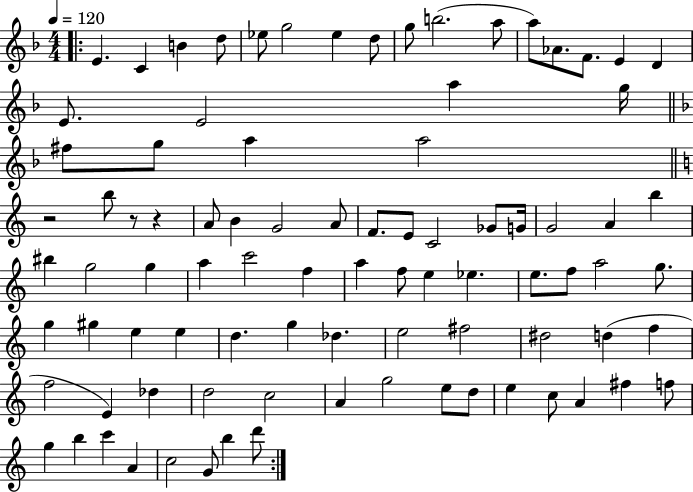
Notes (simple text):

E4/q. C4/q B4/q D5/e Eb5/e G5/h Eb5/q D5/e G5/e B5/h. A5/e A5/e Ab4/e. F4/e. E4/q D4/q E4/e. E4/h A5/q G5/s F#5/e G5/e A5/q A5/h R/h B5/e R/e R/q A4/e B4/q G4/h A4/e F4/e. E4/e C4/h Gb4/e G4/s G4/h A4/q B5/q B#5/q G5/h G5/q A5/q C6/h F5/q A5/q F5/e E5/q Eb5/q. E5/e. F5/e A5/h G5/e. G5/q G#5/q E5/q E5/q D5/q. G5/q Db5/q. E5/h F#5/h D#5/h D5/q F5/q F5/h E4/q Db5/q D5/h C5/h A4/q G5/h E5/e D5/e E5/q C5/e A4/q F#5/q F5/e G5/q B5/q C6/q A4/q C5/h G4/e B5/q D6/e